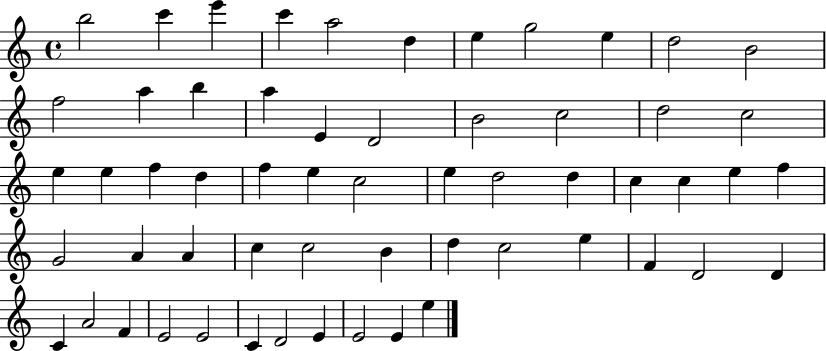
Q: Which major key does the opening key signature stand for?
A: C major